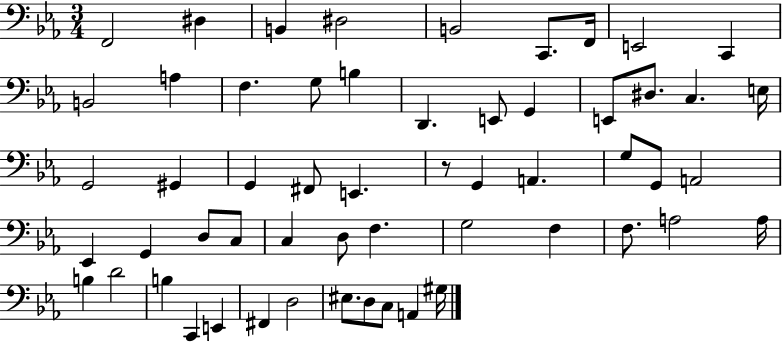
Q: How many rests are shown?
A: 1